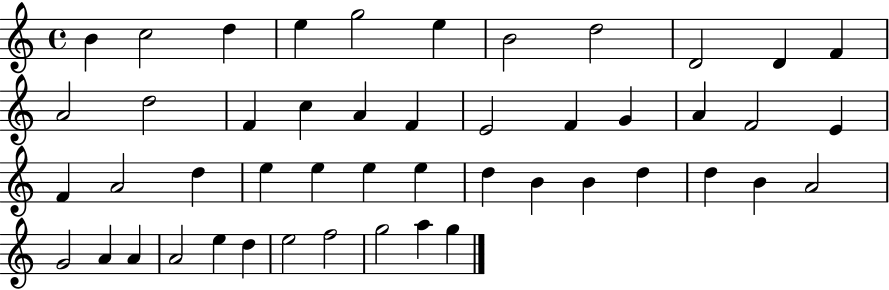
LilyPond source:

{
  \clef treble
  \time 4/4
  \defaultTimeSignature
  \key c \major
  b'4 c''2 d''4 | e''4 g''2 e''4 | b'2 d''2 | d'2 d'4 f'4 | \break a'2 d''2 | f'4 c''4 a'4 f'4 | e'2 f'4 g'4 | a'4 f'2 e'4 | \break f'4 a'2 d''4 | e''4 e''4 e''4 e''4 | d''4 b'4 b'4 d''4 | d''4 b'4 a'2 | \break g'2 a'4 a'4 | a'2 e''4 d''4 | e''2 f''2 | g''2 a''4 g''4 | \break \bar "|."
}